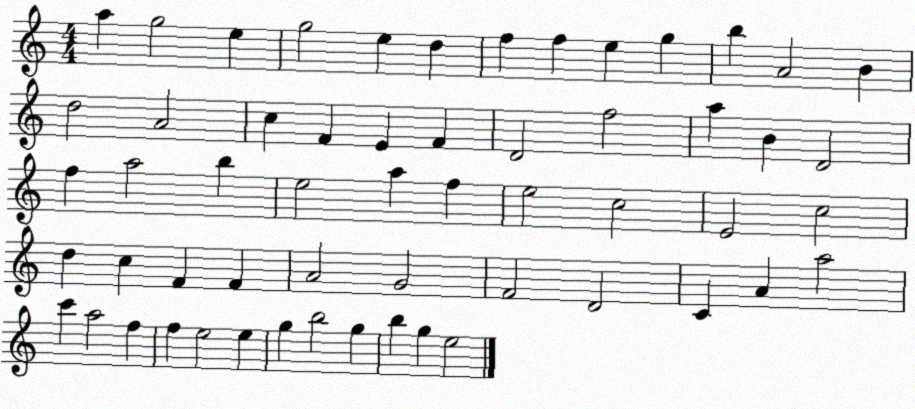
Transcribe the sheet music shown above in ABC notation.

X:1
T:
M:4/4
L:1/8
K:C
a2 g4 e2 | g4 e2 d2 | f2 f2 e2 g2 | b2 A4 B2 |
d4 A4 | c2 F2 E2 F2 | D4 f4 | a2 B2 D4 |
f2 a4 b2 | e4 a2 f2 | e4 c4 | E4 c4 |
d2 c2 F2 F2 | A4 G4 | F4 D4 | C2 A2 a4 |
c'2 a4 f2 | f2 e4 e2 | g2 b4 g2 | b2 g2 e4 |]